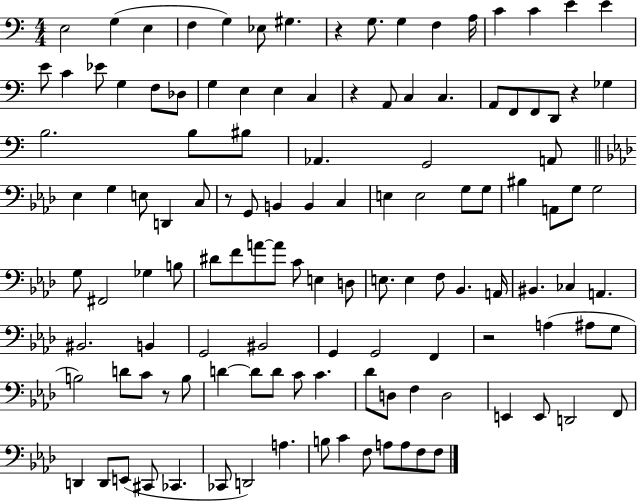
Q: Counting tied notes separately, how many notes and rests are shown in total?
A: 123